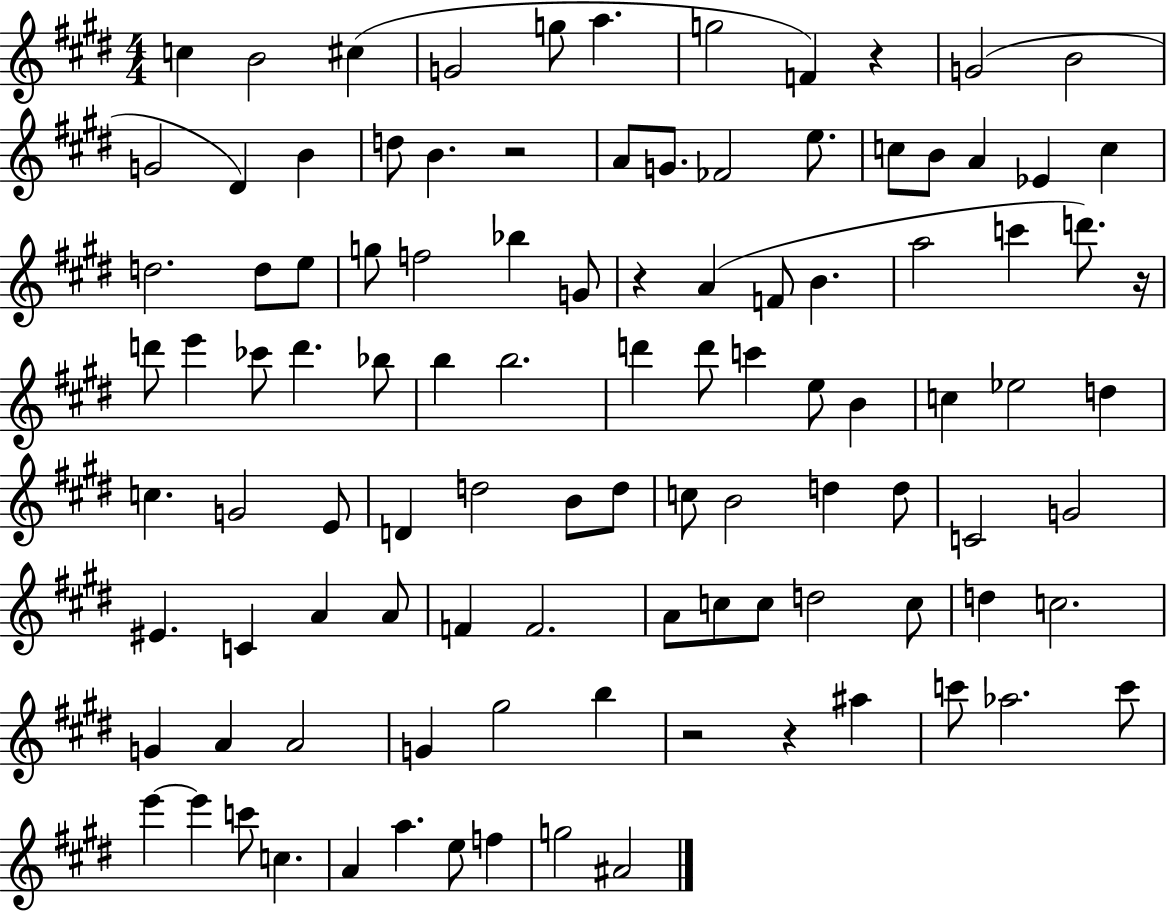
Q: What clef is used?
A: treble